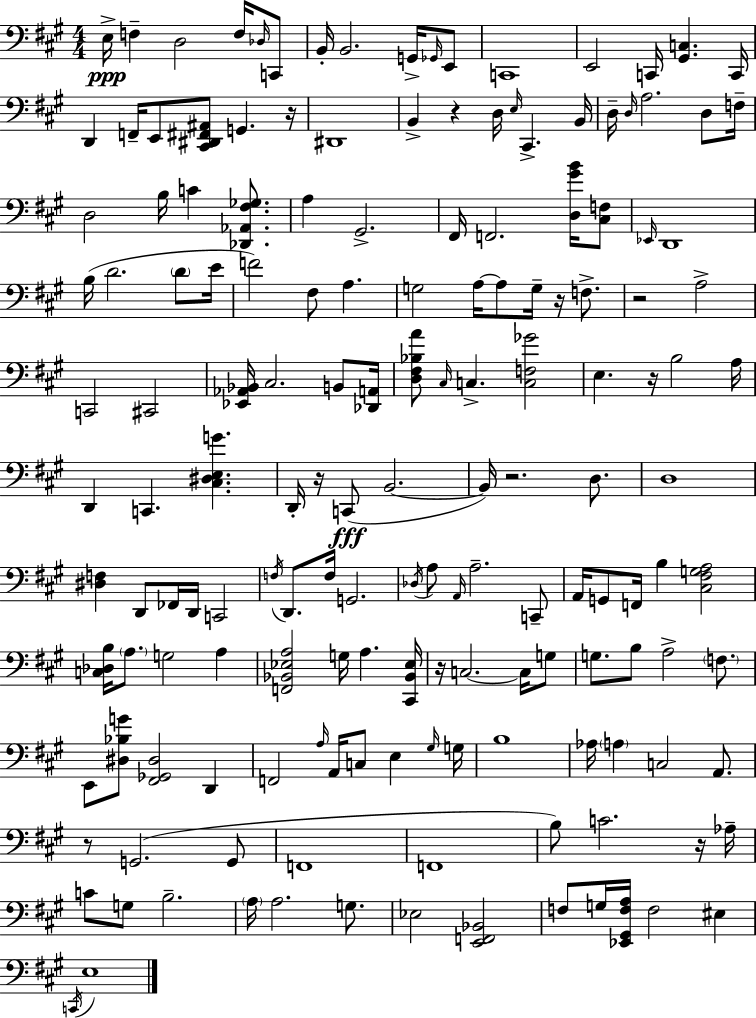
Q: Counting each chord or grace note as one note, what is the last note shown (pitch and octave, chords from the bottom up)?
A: E3